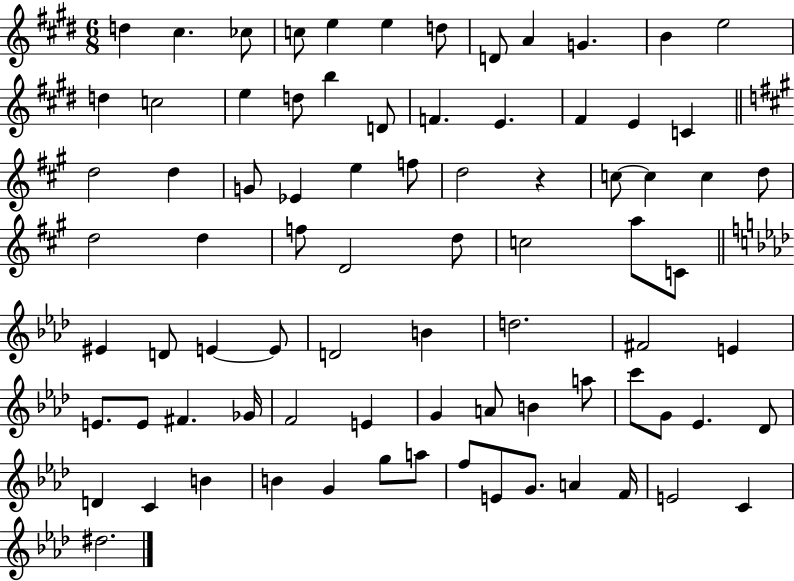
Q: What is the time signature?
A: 6/8